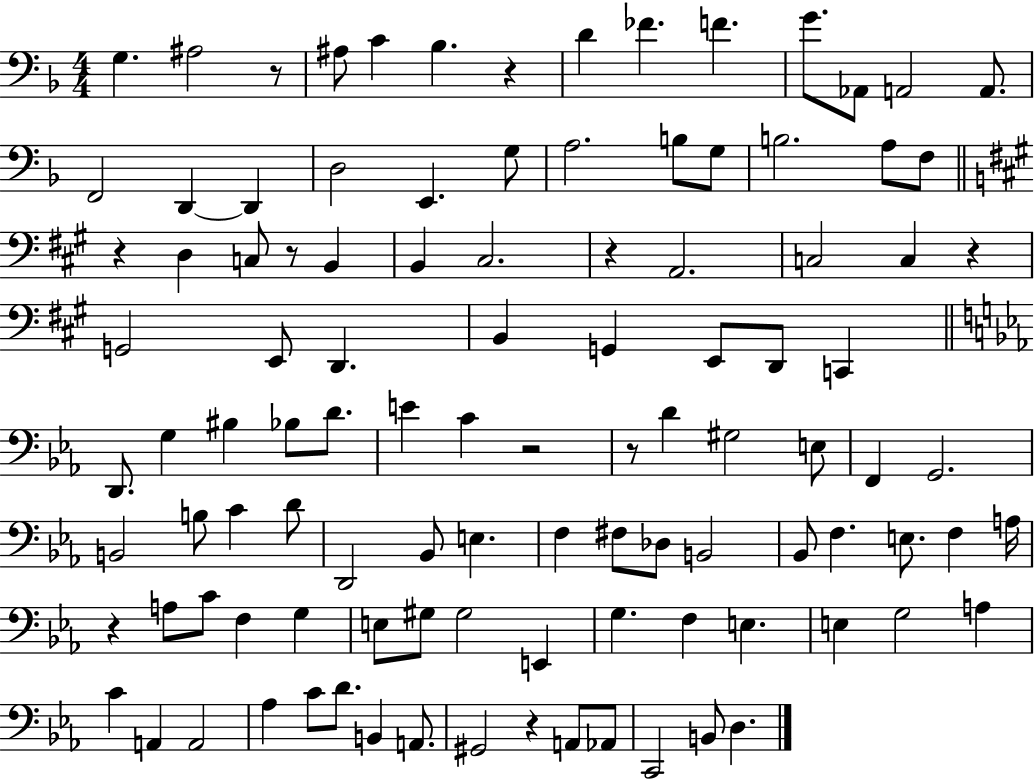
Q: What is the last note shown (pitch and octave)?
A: D3